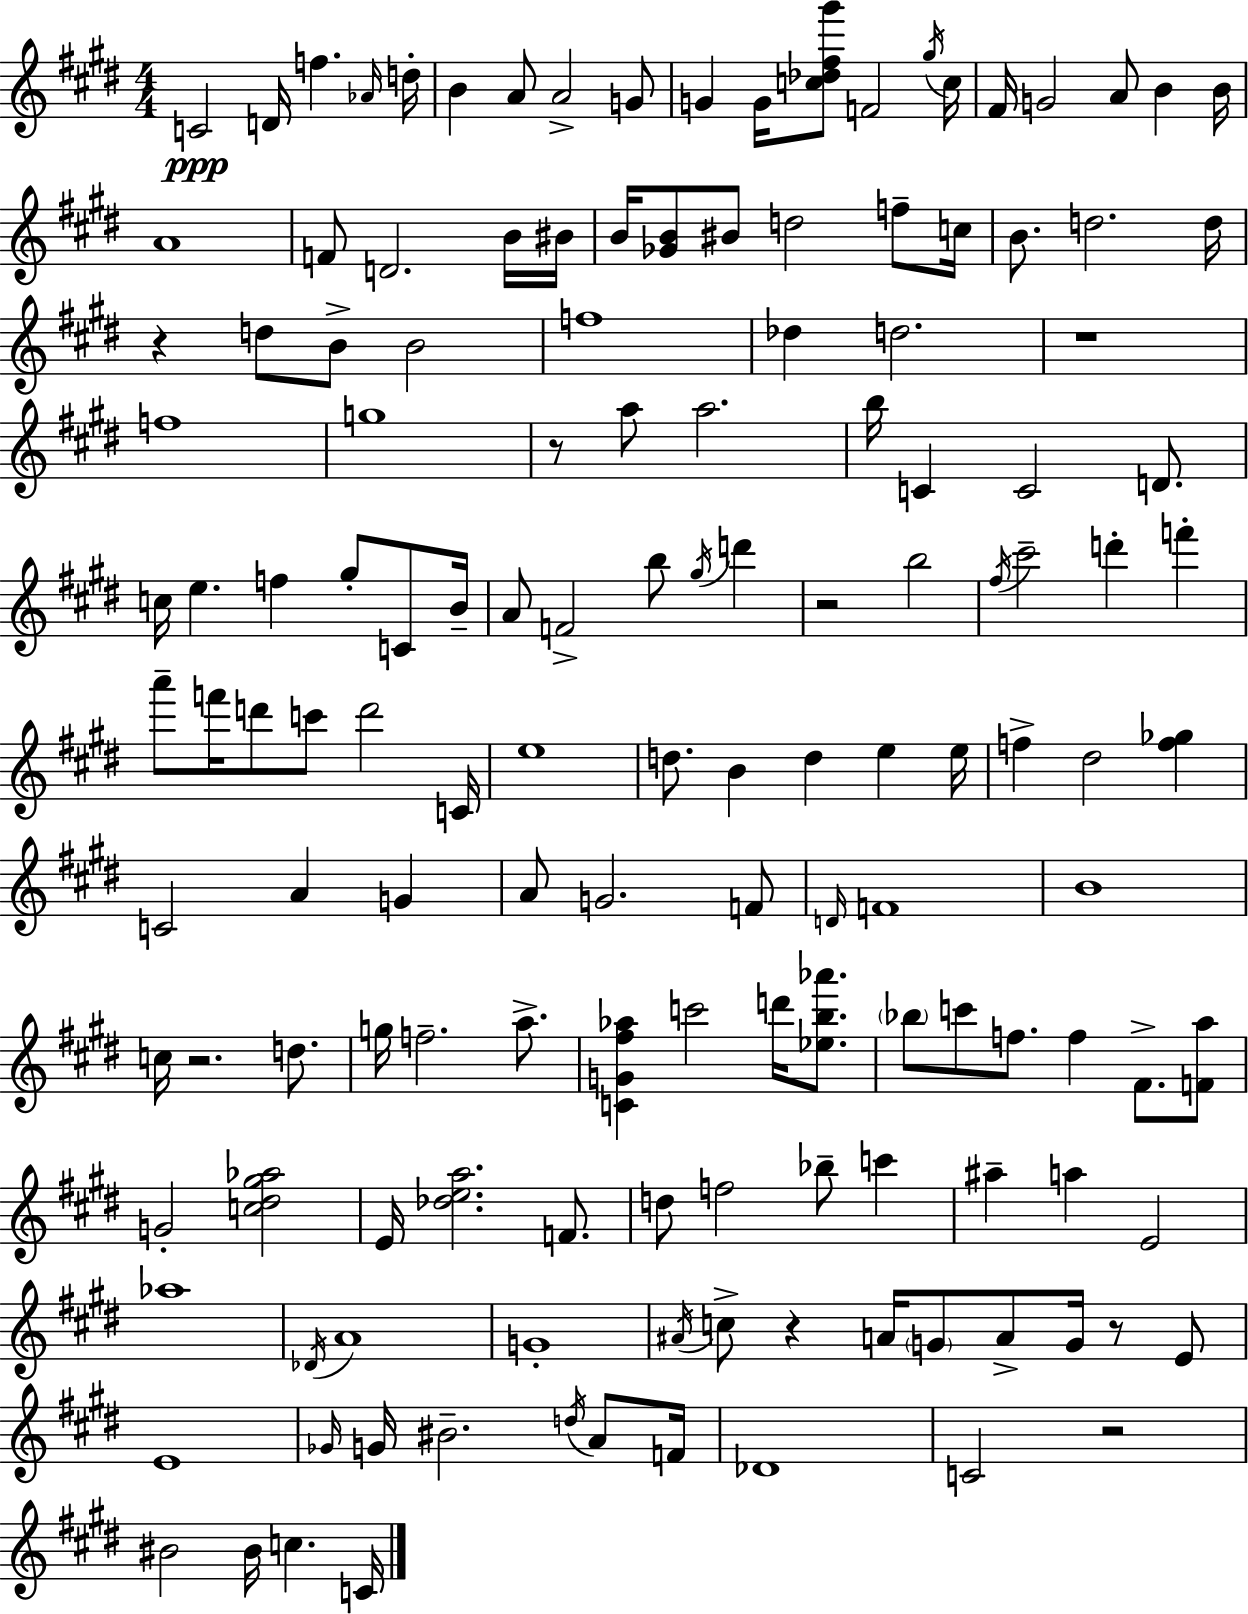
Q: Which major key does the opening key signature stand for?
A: E major